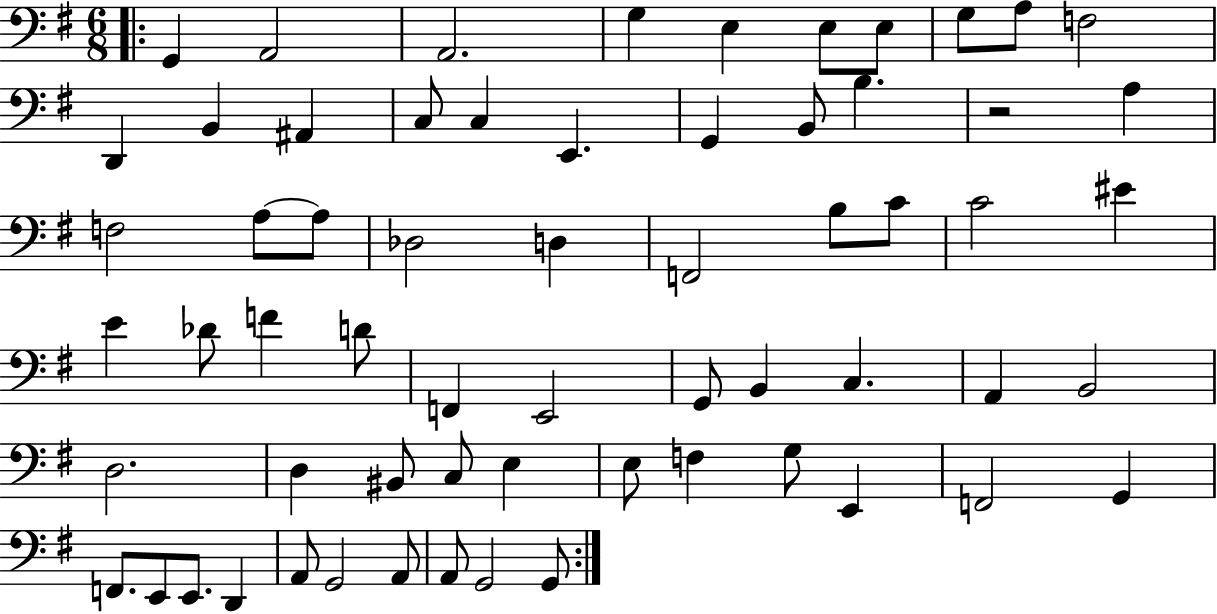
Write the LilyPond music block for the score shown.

{
  \clef bass
  \numericTimeSignature
  \time 6/8
  \key g \major
  \repeat volta 2 { \bar ".|:" g,4 a,2 | a,2. | g4 e4 e8 e8 | g8 a8 f2 | \break d,4 b,4 ais,4 | c8 c4 e,4. | g,4 b,8 b4. | r2 a4 | \break f2 a8~ a8 | des2 d4 | f,2 b8 c'8 | c'2 eis'4 | \break e'4 des'8 f'4 d'8 | f,4 e,2 | g,8 b,4 c4. | a,4 b,2 | \break d2. | d4 bis,8 c8 e4 | e8 f4 g8 e,4 | f,2 g,4 | \break f,8. e,8 e,8. d,4 | a,8 g,2 a,8 | a,8 g,2 g,8 | }
}